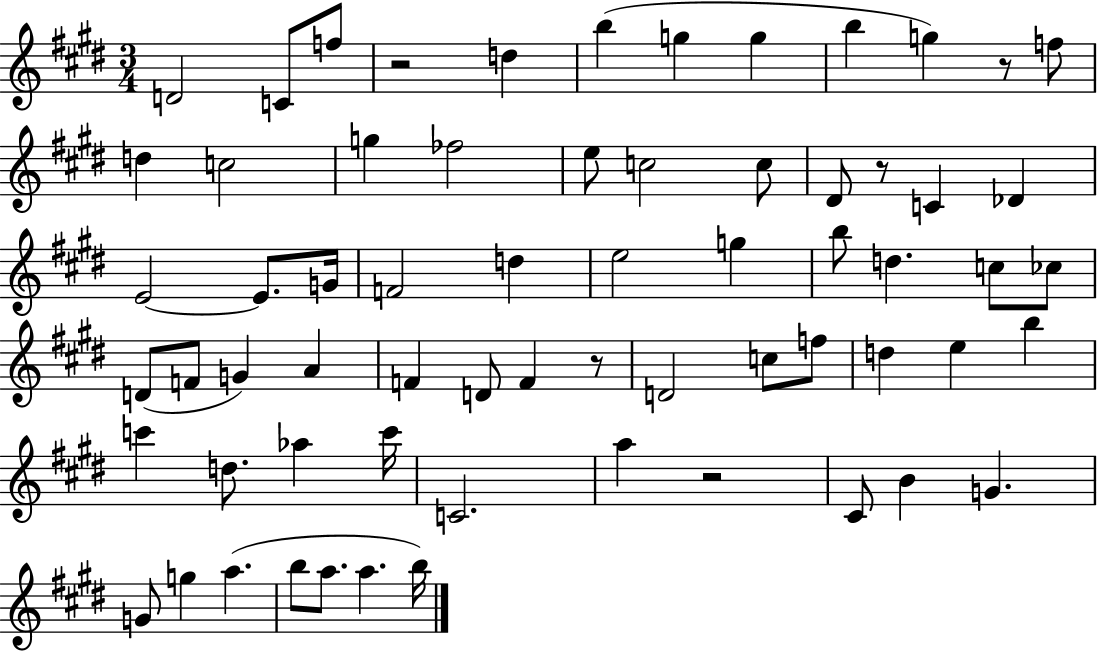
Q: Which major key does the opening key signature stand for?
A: E major